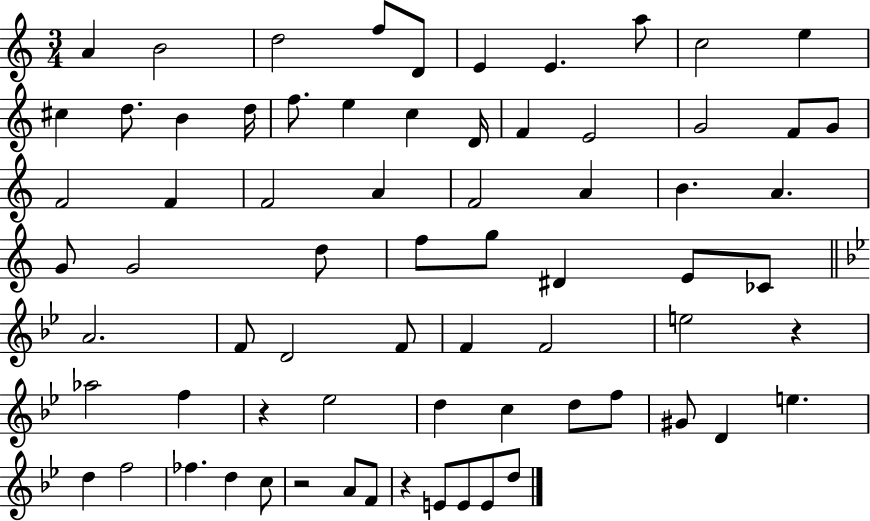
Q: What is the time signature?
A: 3/4